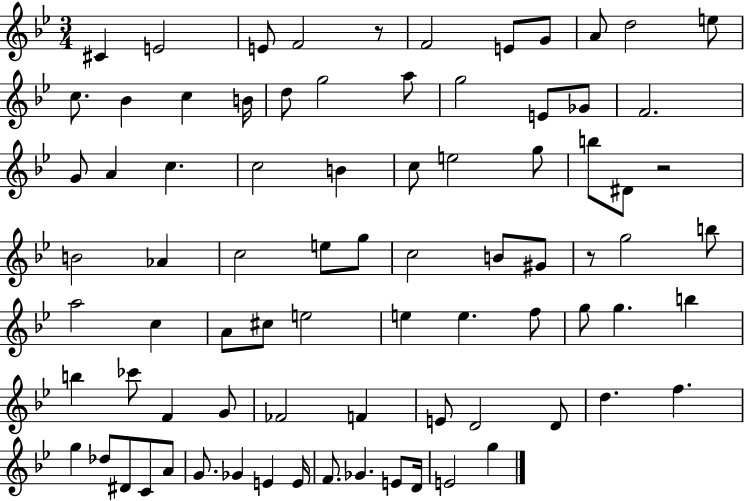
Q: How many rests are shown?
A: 3